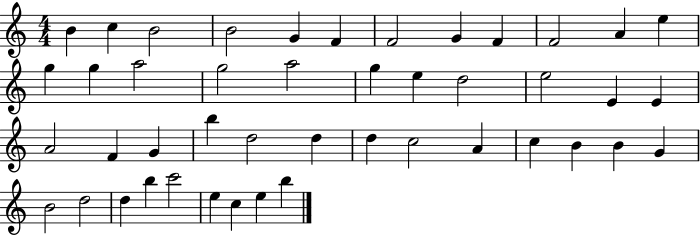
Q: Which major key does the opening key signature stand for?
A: C major